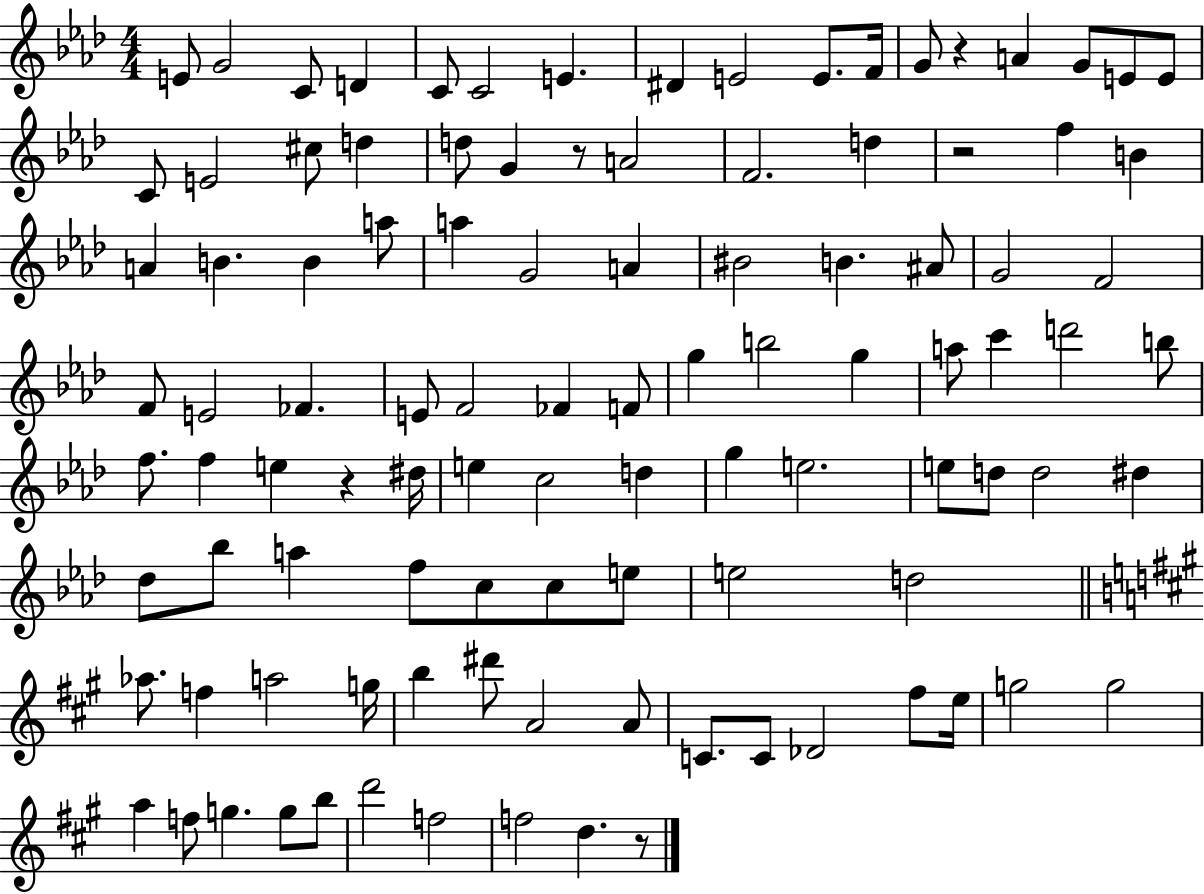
{
  \clef treble
  \numericTimeSignature
  \time 4/4
  \key aes \major
  e'8 g'2 c'8 d'4 | c'8 c'2 e'4. | dis'4 e'2 e'8. f'16 | g'8 r4 a'4 g'8 e'8 e'8 | \break c'8 e'2 cis''8 d''4 | d''8 g'4 r8 a'2 | f'2. d''4 | r2 f''4 b'4 | \break a'4 b'4. b'4 a''8 | a''4 g'2 a'4 | bis'2 b'4. ais'8 | g'2 f'2 | \break f'8 e'2 fes'4. | e'8 f'2 fes'4 f'8 | g''4 b''2 g''4 | a''8 c'''4 d'''2 b''8 | \break f''8. f''4 e''4 r4 dis''16 | e''4 c''2 d''4 | g''4 e''2. | e''8 d''8 d''2 dis''4 | \break des''8 bes''8 a''4 f''8 c''8 c''8 e''8 | e''2 d''2 | \bar "||" \break \key a \major aes''8. f''4 a''2 g''16 | b''4 dis'''8 a'2 a'8 | c'8. c'8 des'2 fis''8 e''16 | g''2 g''2 | \break a''4 f''8 g''4. g''8 b''8 | d'''2 f''2 | f''2 d''4. r8 | \bar "|."
}